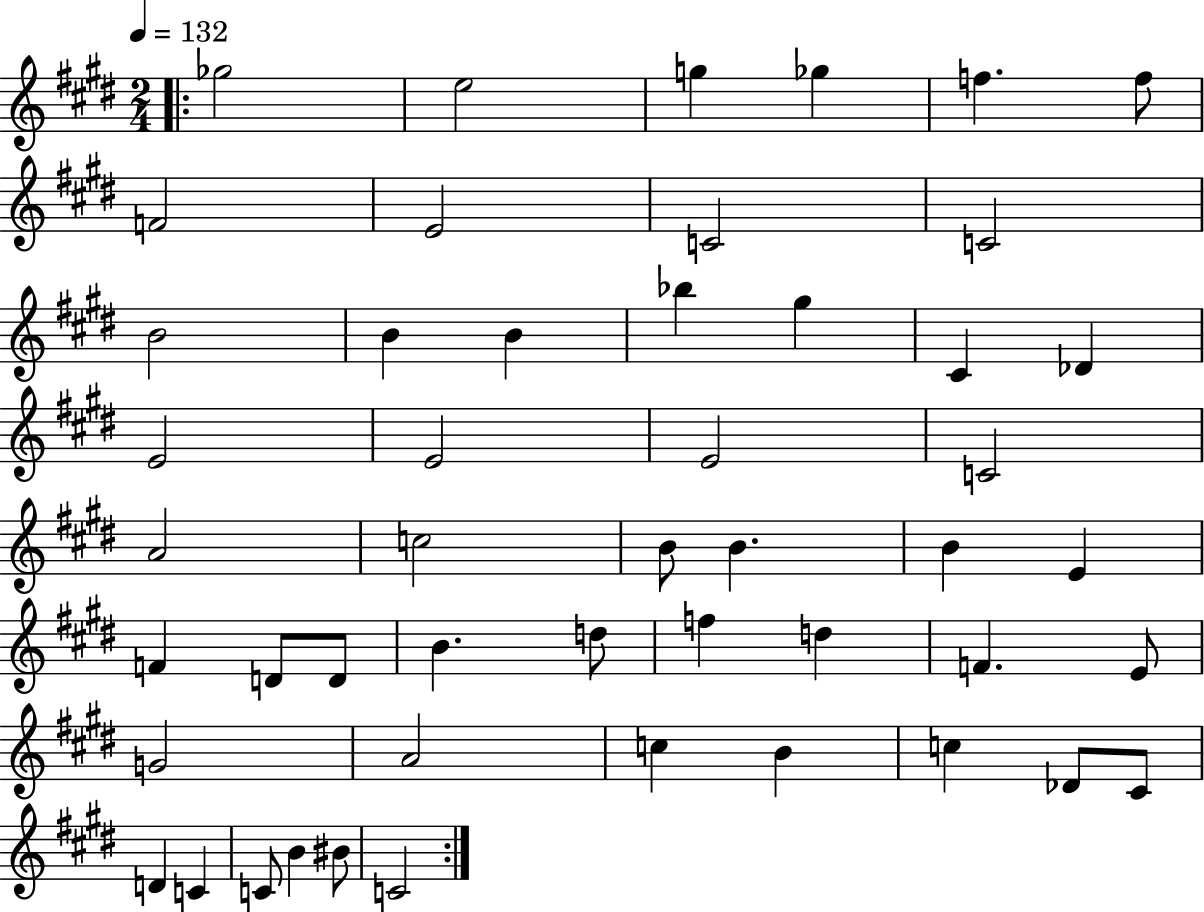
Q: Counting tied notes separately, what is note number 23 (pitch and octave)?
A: C5